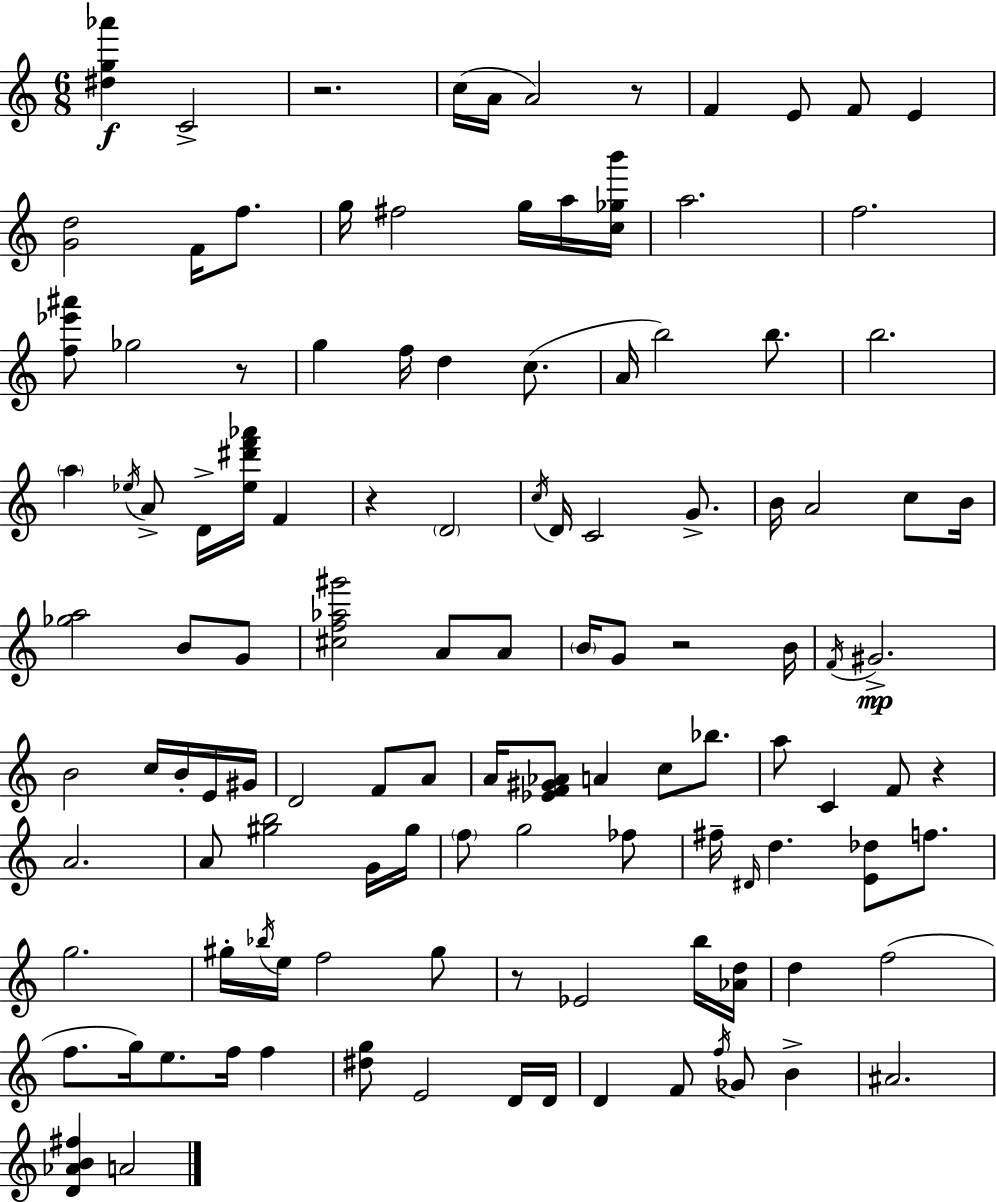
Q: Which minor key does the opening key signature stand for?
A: A minor